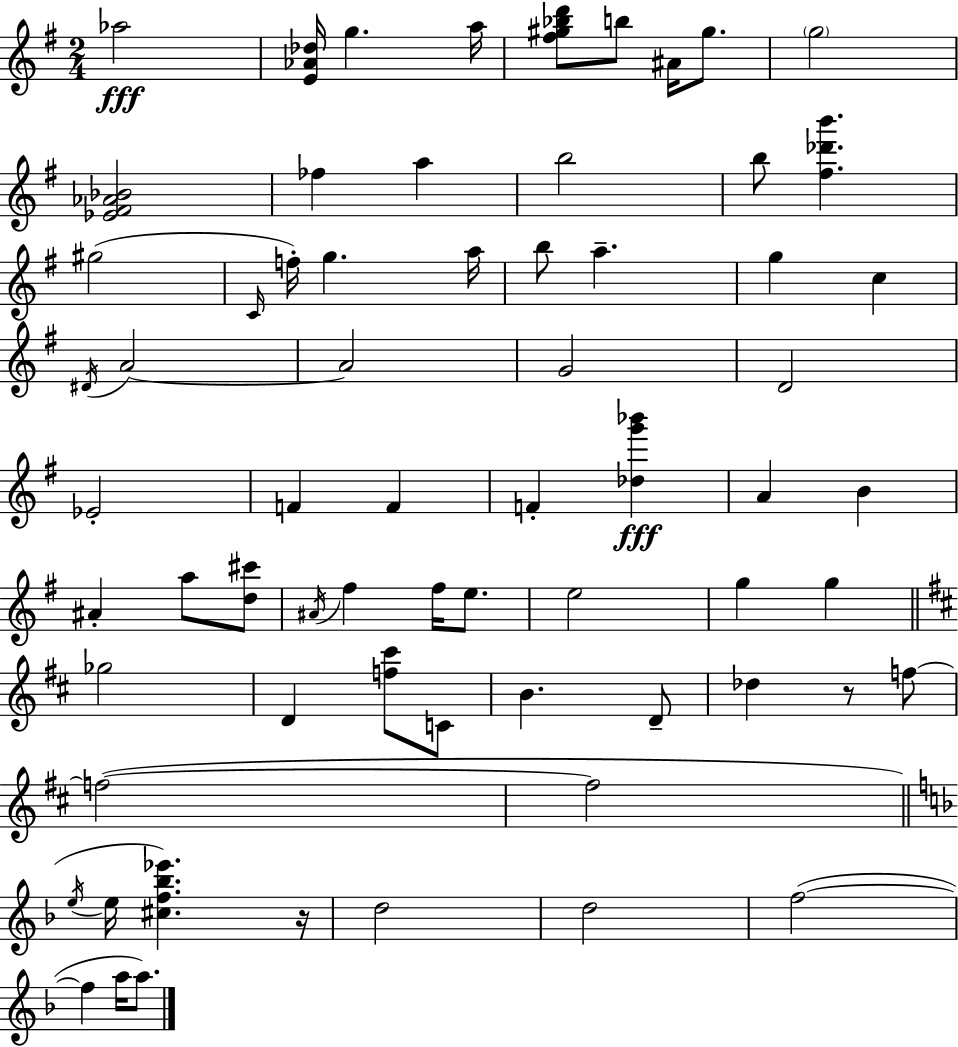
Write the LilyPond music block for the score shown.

{
  \clef treble
  \numericTimeSignature
  \time 2/4
  \key g \major
  aes''2\fff | <e' aes' des''>16 g''4. a''16 | <fis'' gis'' bes'' d'''>8 b''8 ais'16 gis''8. | \parenthesize g''2 | \break <ees' fis' aes' bes'>2 | fes''4 a''4 | b''2 | b''8 <fis'' des''' b'''>4. | \break gis''2( | \grace { c'16 } f''16-.) g''4. a''16 | b''8 a''4.-- | g''4 c''4 | \break \acciaccatura { dis'16 } a'2~ | a'2 | g'2 | d'2 | \break ees'2-. | f'4 f'4 | f'4-. <des'' g''' bes'''>4\fff | a'4 b'4 | \break ais'4-. a''8 <d'' cis'''>8 | \acciaccatura { ais'16 } fis''4 fis''16 e''8. | e''2 | g''4 g''4 | \break \bar "||" \break \key b \minor ges''2 | d'4 <f'' cis'''>8 c'8 | b'4. d'8-- | des''4 r8 f''8~ | \break f''2~( | f''2 | \bar "||" \break \key d \minor \acciaccatura { e''16 } e''16 <cis'' f'' bes'' ees'''>4.) r16 | d''2 | d''2 | f''2~( | \break f''4 a''16 a''8.) | \bar "|."
}